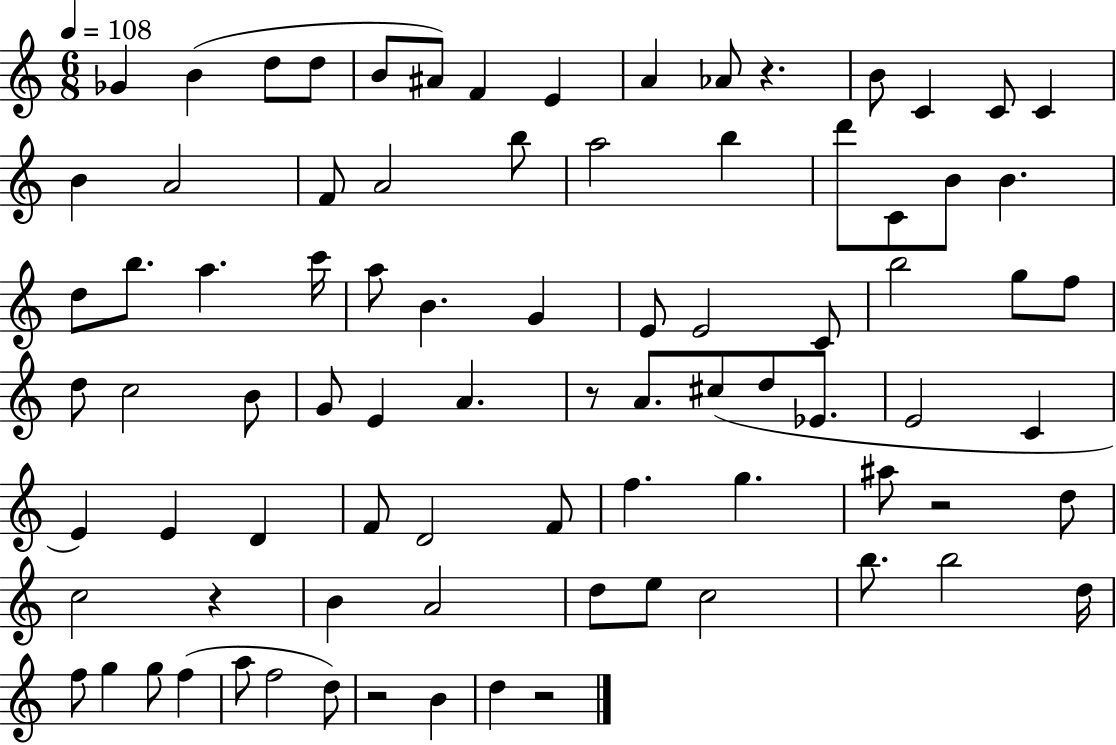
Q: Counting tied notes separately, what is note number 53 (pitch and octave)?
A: D4